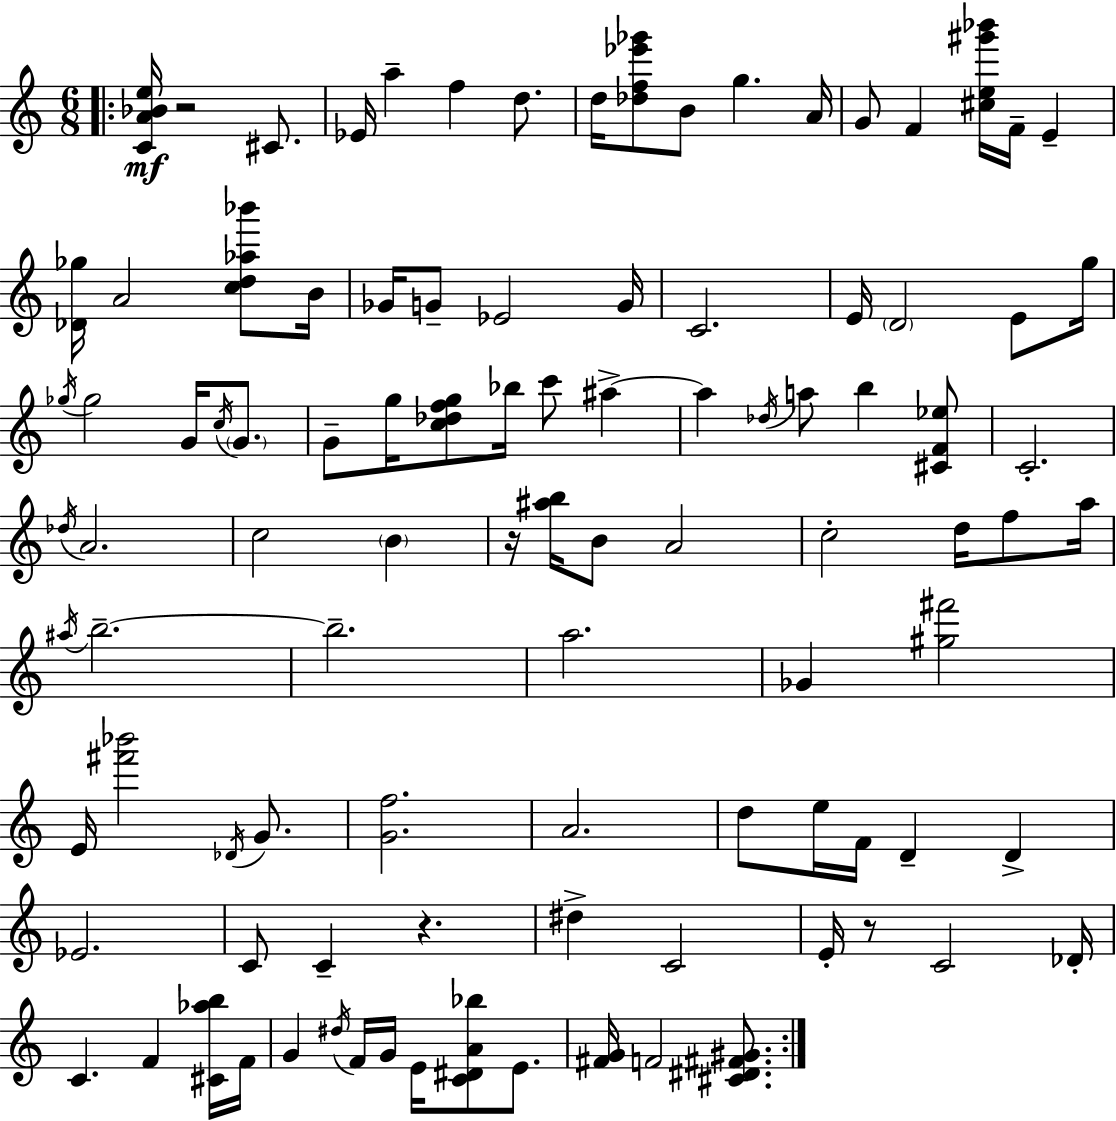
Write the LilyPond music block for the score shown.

{
  \clef treble
  \numericTimeSignature
  \time 6/8
  \key a \minor
  \repeat volta 2 { \bar ".|:" <c' a' bes' e''>16\mf r2 cis'8. | ees'16 a''4-- f''4 d''8. | d''16 <des'' f'' ees''' ges'''>8 b'8 g''4. a'16 | g'8 f'4 <cis'' e'' gis''' bes'''>16 f'16-- e'4-- | \break <des' ges''>16 a'2 <c'' d'' aes'' bes'''>8 b'16 | ges'16 g'8-- ees'2 g'16 | c'2. | e'16 \parenthesize d'2 e'8 g''16 | \break \acciaccatura { ges''16 } ges''2 g'16 \acciaccatura { c''16 } \parenthesize g'8. | g'8-- g''16 <c'' des'' f'' g''>8 bes''16 c'''8 ais''4->~ | ais''4 \acciaccatura { des''16 } a''8 b''4 <cis' f' ees''>8 | c'2.-. | \break \acciaccatura { des''16 } a'2. | c''2 \parenthesize b'4 | r16 <ais'' b''>16 b'8 a'2 | c''2-. d''16 f''8 a''16 | \break \acciaccatura { ais''16 } b''2.--~ | b''2.-- | a''2. | ges'4 <gis'' fis'''>2 | \break e'16 <fis''' bes'''>2 \acciaccatura { des'16 } g'8. | <g' f''>2. | a'2. | d''8 e''16 f'16 d'4-- d'4-> | \break ees'2. | c'8 c'4-- r4. | dis''4-> c'2 | e'16-. r8 c'2 des'16-. | \break c'4. f'4 <cis' aes'' b''>16 f'16 | g'4 \acciaccatura { dis''16 } f'16 g'16 e'16 <c' dis' a' bes''>8 e'8. | <fis' g'>16 f'2 <cis' dis' fis' gis'>8. | }
}